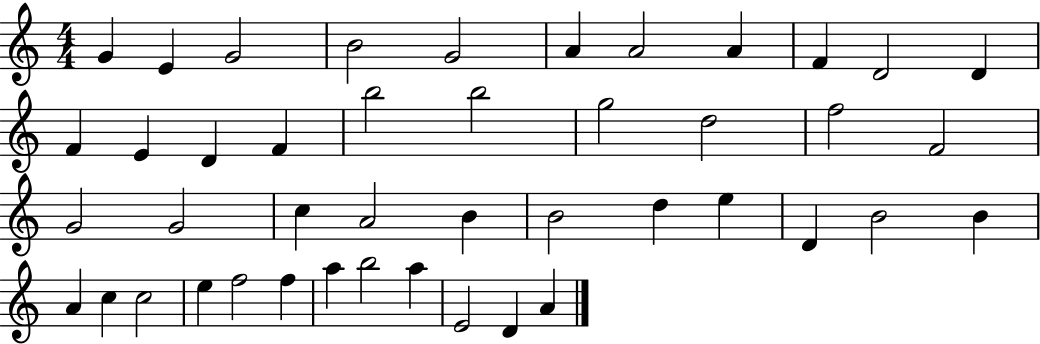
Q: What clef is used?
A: treble